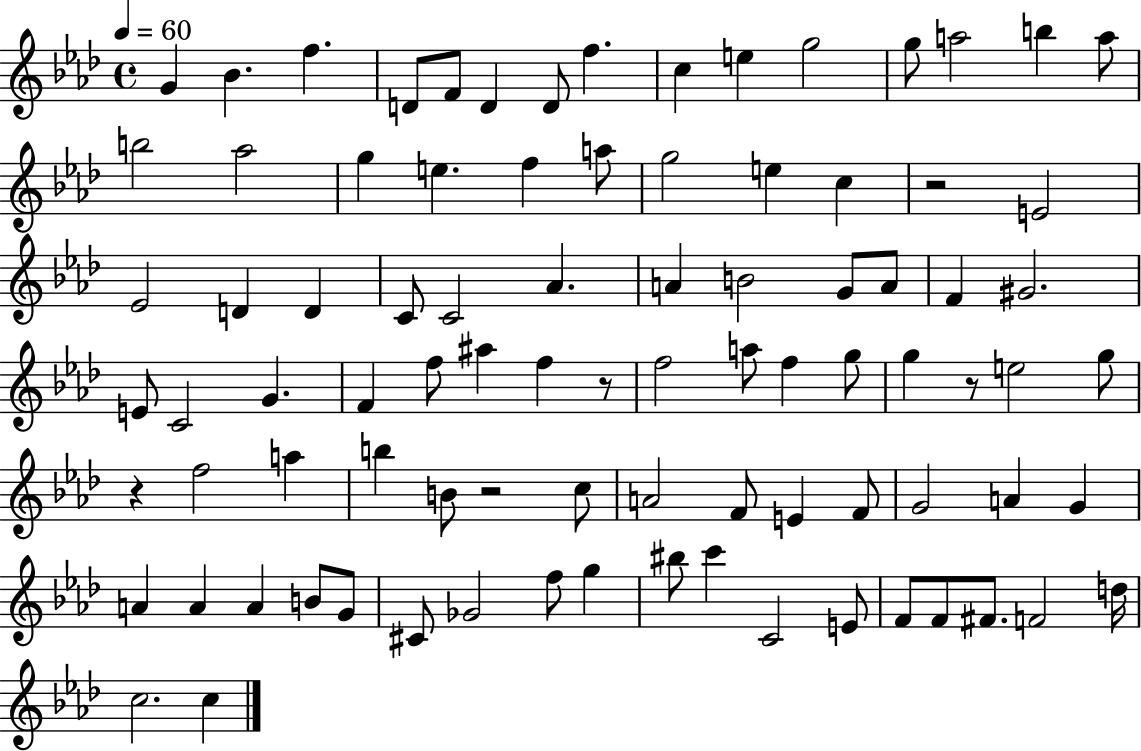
{
  \clef treble
  \time 4/4
  \defaultTimeSignature
  \key aes \major
  \tempo 4 = 60
  g'4 bes'4. f''4. | d'8 f'8 d'4 d'8 f''4. | c''4 e''4 g''2 | g''8 a''2 b''4 a''8 | \break b''2 aes''2 | g''4 e''4. f''4 a''8 | g''2 e''4 c''4 | r2 e'2 | \break ees'2 d'4 d'4 | c'8 c'2 aes'4. | a'4 b'2 g'8 a'8 | f'4 gis'2. | \break e'8 c'2 g'4. | f'4 f''8 ais''4 f''4 r8 | f''2 a''8 f''4 g''8 | g''4 r8 e''2 g''8 | \break r4 f''2 a''4 | b''4 b'8 r2 c''8 | a'2 f'8 e'4 f'8 | g'2 a'4 g'4 | \break a'4 a'4 a'4 b'8 g'8 | cis'8 ges'2 f''8 g''4 | bis''8 c'''4 c'2 e'8 | f'8 f'8 fis'8. f'2 d''16 | \break c''2. c''4 | \bar "|."
}